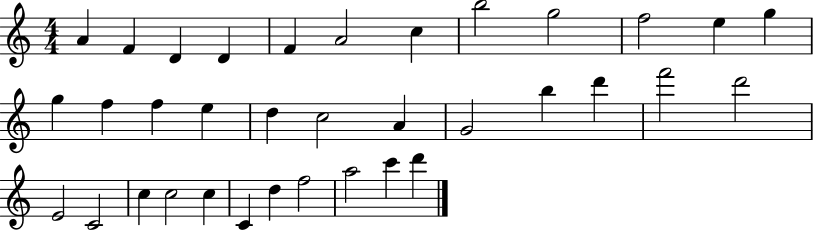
X:1
T:
M:4/4
L:1/8
K:C
A2 F2 D2 D2 | F2 A4 c2 | b4 g4 | f4 e2 g2 |
g2 f2 f2 e2 | d2 c4 A2 | G4 b2 d'2 | f'4 d'4 |
E4 C4 | c2 c4 c2 | C2 d2 f4 | a4 c'2 d'2 |]